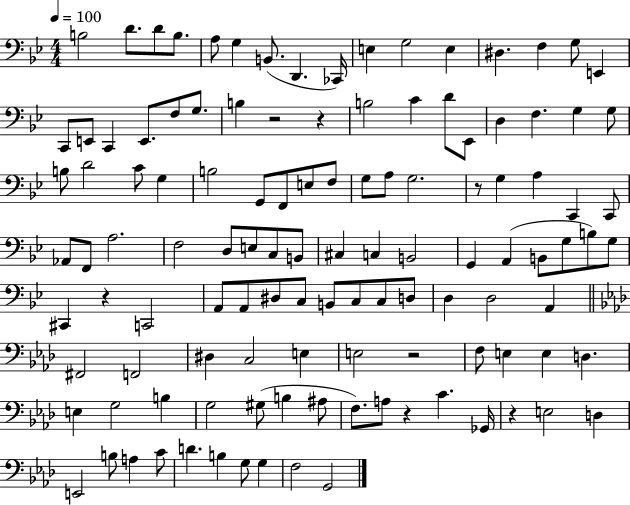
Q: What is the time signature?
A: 4/4